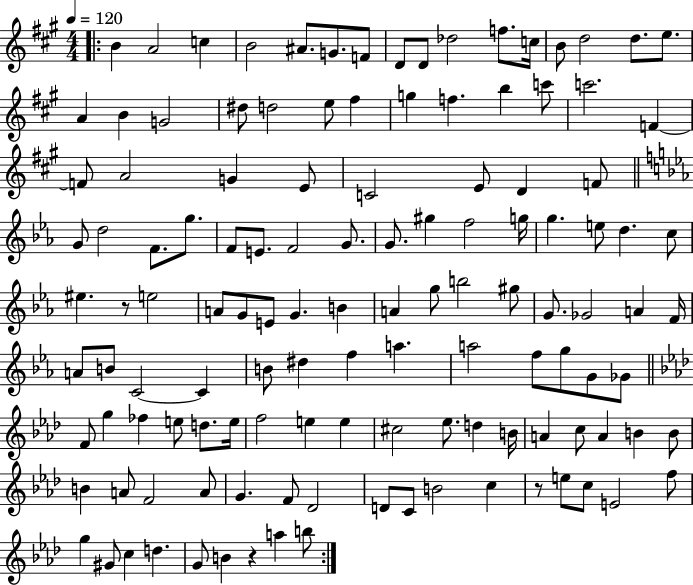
B4/q A4/h C5/q B4/h A#4/e. G4/e. F4/e D4/e D4/e Db5/h F5/e. C5/s B4/e D5/h D5/e. E5/e. A4/q B4/q G4/h D#5/e D5/h E5/e F#5/q G5/q F5/q. B5/q C6/e C6/h. F4/q F4/e A4/h G4/q E4/e C4/h E4/e D4/q F4/e G4/e D5/h F4/e. G5/e. F4/e E4/e. F4/h G4/e. G4/e. G#5/q F5/h G5/s G5/q. E5/e D5/q. C5/e E#5/q. R/e E5/h A4/e G4/e E4/e G4/q. B4/q A4/q G5/e B5/h G#5/e G4/e. Gb4/h A4/q F4/s A4/e B4/e C4/h C4/q B4/e D#5/q F5/q A5/q. A5/h F5/e G5/e G4/e Gb4/e F4/e G5/q Fb5/q E5/e D5/e. E5/s F5/h E5/q E5/q C#5/h Eb5/e. D5/q B4/s A4/q C5/e A4/q B4/q B4/e B4/q A4/e F4/h A4/e G4/q. F4/e Db4/h D4/e C4/e B4/h C5/q R/e E5/e C5/e E4/h F5/e G5/q G#4/e C5/q D5/q. G4/e B4/q R/q A5/q B5/e